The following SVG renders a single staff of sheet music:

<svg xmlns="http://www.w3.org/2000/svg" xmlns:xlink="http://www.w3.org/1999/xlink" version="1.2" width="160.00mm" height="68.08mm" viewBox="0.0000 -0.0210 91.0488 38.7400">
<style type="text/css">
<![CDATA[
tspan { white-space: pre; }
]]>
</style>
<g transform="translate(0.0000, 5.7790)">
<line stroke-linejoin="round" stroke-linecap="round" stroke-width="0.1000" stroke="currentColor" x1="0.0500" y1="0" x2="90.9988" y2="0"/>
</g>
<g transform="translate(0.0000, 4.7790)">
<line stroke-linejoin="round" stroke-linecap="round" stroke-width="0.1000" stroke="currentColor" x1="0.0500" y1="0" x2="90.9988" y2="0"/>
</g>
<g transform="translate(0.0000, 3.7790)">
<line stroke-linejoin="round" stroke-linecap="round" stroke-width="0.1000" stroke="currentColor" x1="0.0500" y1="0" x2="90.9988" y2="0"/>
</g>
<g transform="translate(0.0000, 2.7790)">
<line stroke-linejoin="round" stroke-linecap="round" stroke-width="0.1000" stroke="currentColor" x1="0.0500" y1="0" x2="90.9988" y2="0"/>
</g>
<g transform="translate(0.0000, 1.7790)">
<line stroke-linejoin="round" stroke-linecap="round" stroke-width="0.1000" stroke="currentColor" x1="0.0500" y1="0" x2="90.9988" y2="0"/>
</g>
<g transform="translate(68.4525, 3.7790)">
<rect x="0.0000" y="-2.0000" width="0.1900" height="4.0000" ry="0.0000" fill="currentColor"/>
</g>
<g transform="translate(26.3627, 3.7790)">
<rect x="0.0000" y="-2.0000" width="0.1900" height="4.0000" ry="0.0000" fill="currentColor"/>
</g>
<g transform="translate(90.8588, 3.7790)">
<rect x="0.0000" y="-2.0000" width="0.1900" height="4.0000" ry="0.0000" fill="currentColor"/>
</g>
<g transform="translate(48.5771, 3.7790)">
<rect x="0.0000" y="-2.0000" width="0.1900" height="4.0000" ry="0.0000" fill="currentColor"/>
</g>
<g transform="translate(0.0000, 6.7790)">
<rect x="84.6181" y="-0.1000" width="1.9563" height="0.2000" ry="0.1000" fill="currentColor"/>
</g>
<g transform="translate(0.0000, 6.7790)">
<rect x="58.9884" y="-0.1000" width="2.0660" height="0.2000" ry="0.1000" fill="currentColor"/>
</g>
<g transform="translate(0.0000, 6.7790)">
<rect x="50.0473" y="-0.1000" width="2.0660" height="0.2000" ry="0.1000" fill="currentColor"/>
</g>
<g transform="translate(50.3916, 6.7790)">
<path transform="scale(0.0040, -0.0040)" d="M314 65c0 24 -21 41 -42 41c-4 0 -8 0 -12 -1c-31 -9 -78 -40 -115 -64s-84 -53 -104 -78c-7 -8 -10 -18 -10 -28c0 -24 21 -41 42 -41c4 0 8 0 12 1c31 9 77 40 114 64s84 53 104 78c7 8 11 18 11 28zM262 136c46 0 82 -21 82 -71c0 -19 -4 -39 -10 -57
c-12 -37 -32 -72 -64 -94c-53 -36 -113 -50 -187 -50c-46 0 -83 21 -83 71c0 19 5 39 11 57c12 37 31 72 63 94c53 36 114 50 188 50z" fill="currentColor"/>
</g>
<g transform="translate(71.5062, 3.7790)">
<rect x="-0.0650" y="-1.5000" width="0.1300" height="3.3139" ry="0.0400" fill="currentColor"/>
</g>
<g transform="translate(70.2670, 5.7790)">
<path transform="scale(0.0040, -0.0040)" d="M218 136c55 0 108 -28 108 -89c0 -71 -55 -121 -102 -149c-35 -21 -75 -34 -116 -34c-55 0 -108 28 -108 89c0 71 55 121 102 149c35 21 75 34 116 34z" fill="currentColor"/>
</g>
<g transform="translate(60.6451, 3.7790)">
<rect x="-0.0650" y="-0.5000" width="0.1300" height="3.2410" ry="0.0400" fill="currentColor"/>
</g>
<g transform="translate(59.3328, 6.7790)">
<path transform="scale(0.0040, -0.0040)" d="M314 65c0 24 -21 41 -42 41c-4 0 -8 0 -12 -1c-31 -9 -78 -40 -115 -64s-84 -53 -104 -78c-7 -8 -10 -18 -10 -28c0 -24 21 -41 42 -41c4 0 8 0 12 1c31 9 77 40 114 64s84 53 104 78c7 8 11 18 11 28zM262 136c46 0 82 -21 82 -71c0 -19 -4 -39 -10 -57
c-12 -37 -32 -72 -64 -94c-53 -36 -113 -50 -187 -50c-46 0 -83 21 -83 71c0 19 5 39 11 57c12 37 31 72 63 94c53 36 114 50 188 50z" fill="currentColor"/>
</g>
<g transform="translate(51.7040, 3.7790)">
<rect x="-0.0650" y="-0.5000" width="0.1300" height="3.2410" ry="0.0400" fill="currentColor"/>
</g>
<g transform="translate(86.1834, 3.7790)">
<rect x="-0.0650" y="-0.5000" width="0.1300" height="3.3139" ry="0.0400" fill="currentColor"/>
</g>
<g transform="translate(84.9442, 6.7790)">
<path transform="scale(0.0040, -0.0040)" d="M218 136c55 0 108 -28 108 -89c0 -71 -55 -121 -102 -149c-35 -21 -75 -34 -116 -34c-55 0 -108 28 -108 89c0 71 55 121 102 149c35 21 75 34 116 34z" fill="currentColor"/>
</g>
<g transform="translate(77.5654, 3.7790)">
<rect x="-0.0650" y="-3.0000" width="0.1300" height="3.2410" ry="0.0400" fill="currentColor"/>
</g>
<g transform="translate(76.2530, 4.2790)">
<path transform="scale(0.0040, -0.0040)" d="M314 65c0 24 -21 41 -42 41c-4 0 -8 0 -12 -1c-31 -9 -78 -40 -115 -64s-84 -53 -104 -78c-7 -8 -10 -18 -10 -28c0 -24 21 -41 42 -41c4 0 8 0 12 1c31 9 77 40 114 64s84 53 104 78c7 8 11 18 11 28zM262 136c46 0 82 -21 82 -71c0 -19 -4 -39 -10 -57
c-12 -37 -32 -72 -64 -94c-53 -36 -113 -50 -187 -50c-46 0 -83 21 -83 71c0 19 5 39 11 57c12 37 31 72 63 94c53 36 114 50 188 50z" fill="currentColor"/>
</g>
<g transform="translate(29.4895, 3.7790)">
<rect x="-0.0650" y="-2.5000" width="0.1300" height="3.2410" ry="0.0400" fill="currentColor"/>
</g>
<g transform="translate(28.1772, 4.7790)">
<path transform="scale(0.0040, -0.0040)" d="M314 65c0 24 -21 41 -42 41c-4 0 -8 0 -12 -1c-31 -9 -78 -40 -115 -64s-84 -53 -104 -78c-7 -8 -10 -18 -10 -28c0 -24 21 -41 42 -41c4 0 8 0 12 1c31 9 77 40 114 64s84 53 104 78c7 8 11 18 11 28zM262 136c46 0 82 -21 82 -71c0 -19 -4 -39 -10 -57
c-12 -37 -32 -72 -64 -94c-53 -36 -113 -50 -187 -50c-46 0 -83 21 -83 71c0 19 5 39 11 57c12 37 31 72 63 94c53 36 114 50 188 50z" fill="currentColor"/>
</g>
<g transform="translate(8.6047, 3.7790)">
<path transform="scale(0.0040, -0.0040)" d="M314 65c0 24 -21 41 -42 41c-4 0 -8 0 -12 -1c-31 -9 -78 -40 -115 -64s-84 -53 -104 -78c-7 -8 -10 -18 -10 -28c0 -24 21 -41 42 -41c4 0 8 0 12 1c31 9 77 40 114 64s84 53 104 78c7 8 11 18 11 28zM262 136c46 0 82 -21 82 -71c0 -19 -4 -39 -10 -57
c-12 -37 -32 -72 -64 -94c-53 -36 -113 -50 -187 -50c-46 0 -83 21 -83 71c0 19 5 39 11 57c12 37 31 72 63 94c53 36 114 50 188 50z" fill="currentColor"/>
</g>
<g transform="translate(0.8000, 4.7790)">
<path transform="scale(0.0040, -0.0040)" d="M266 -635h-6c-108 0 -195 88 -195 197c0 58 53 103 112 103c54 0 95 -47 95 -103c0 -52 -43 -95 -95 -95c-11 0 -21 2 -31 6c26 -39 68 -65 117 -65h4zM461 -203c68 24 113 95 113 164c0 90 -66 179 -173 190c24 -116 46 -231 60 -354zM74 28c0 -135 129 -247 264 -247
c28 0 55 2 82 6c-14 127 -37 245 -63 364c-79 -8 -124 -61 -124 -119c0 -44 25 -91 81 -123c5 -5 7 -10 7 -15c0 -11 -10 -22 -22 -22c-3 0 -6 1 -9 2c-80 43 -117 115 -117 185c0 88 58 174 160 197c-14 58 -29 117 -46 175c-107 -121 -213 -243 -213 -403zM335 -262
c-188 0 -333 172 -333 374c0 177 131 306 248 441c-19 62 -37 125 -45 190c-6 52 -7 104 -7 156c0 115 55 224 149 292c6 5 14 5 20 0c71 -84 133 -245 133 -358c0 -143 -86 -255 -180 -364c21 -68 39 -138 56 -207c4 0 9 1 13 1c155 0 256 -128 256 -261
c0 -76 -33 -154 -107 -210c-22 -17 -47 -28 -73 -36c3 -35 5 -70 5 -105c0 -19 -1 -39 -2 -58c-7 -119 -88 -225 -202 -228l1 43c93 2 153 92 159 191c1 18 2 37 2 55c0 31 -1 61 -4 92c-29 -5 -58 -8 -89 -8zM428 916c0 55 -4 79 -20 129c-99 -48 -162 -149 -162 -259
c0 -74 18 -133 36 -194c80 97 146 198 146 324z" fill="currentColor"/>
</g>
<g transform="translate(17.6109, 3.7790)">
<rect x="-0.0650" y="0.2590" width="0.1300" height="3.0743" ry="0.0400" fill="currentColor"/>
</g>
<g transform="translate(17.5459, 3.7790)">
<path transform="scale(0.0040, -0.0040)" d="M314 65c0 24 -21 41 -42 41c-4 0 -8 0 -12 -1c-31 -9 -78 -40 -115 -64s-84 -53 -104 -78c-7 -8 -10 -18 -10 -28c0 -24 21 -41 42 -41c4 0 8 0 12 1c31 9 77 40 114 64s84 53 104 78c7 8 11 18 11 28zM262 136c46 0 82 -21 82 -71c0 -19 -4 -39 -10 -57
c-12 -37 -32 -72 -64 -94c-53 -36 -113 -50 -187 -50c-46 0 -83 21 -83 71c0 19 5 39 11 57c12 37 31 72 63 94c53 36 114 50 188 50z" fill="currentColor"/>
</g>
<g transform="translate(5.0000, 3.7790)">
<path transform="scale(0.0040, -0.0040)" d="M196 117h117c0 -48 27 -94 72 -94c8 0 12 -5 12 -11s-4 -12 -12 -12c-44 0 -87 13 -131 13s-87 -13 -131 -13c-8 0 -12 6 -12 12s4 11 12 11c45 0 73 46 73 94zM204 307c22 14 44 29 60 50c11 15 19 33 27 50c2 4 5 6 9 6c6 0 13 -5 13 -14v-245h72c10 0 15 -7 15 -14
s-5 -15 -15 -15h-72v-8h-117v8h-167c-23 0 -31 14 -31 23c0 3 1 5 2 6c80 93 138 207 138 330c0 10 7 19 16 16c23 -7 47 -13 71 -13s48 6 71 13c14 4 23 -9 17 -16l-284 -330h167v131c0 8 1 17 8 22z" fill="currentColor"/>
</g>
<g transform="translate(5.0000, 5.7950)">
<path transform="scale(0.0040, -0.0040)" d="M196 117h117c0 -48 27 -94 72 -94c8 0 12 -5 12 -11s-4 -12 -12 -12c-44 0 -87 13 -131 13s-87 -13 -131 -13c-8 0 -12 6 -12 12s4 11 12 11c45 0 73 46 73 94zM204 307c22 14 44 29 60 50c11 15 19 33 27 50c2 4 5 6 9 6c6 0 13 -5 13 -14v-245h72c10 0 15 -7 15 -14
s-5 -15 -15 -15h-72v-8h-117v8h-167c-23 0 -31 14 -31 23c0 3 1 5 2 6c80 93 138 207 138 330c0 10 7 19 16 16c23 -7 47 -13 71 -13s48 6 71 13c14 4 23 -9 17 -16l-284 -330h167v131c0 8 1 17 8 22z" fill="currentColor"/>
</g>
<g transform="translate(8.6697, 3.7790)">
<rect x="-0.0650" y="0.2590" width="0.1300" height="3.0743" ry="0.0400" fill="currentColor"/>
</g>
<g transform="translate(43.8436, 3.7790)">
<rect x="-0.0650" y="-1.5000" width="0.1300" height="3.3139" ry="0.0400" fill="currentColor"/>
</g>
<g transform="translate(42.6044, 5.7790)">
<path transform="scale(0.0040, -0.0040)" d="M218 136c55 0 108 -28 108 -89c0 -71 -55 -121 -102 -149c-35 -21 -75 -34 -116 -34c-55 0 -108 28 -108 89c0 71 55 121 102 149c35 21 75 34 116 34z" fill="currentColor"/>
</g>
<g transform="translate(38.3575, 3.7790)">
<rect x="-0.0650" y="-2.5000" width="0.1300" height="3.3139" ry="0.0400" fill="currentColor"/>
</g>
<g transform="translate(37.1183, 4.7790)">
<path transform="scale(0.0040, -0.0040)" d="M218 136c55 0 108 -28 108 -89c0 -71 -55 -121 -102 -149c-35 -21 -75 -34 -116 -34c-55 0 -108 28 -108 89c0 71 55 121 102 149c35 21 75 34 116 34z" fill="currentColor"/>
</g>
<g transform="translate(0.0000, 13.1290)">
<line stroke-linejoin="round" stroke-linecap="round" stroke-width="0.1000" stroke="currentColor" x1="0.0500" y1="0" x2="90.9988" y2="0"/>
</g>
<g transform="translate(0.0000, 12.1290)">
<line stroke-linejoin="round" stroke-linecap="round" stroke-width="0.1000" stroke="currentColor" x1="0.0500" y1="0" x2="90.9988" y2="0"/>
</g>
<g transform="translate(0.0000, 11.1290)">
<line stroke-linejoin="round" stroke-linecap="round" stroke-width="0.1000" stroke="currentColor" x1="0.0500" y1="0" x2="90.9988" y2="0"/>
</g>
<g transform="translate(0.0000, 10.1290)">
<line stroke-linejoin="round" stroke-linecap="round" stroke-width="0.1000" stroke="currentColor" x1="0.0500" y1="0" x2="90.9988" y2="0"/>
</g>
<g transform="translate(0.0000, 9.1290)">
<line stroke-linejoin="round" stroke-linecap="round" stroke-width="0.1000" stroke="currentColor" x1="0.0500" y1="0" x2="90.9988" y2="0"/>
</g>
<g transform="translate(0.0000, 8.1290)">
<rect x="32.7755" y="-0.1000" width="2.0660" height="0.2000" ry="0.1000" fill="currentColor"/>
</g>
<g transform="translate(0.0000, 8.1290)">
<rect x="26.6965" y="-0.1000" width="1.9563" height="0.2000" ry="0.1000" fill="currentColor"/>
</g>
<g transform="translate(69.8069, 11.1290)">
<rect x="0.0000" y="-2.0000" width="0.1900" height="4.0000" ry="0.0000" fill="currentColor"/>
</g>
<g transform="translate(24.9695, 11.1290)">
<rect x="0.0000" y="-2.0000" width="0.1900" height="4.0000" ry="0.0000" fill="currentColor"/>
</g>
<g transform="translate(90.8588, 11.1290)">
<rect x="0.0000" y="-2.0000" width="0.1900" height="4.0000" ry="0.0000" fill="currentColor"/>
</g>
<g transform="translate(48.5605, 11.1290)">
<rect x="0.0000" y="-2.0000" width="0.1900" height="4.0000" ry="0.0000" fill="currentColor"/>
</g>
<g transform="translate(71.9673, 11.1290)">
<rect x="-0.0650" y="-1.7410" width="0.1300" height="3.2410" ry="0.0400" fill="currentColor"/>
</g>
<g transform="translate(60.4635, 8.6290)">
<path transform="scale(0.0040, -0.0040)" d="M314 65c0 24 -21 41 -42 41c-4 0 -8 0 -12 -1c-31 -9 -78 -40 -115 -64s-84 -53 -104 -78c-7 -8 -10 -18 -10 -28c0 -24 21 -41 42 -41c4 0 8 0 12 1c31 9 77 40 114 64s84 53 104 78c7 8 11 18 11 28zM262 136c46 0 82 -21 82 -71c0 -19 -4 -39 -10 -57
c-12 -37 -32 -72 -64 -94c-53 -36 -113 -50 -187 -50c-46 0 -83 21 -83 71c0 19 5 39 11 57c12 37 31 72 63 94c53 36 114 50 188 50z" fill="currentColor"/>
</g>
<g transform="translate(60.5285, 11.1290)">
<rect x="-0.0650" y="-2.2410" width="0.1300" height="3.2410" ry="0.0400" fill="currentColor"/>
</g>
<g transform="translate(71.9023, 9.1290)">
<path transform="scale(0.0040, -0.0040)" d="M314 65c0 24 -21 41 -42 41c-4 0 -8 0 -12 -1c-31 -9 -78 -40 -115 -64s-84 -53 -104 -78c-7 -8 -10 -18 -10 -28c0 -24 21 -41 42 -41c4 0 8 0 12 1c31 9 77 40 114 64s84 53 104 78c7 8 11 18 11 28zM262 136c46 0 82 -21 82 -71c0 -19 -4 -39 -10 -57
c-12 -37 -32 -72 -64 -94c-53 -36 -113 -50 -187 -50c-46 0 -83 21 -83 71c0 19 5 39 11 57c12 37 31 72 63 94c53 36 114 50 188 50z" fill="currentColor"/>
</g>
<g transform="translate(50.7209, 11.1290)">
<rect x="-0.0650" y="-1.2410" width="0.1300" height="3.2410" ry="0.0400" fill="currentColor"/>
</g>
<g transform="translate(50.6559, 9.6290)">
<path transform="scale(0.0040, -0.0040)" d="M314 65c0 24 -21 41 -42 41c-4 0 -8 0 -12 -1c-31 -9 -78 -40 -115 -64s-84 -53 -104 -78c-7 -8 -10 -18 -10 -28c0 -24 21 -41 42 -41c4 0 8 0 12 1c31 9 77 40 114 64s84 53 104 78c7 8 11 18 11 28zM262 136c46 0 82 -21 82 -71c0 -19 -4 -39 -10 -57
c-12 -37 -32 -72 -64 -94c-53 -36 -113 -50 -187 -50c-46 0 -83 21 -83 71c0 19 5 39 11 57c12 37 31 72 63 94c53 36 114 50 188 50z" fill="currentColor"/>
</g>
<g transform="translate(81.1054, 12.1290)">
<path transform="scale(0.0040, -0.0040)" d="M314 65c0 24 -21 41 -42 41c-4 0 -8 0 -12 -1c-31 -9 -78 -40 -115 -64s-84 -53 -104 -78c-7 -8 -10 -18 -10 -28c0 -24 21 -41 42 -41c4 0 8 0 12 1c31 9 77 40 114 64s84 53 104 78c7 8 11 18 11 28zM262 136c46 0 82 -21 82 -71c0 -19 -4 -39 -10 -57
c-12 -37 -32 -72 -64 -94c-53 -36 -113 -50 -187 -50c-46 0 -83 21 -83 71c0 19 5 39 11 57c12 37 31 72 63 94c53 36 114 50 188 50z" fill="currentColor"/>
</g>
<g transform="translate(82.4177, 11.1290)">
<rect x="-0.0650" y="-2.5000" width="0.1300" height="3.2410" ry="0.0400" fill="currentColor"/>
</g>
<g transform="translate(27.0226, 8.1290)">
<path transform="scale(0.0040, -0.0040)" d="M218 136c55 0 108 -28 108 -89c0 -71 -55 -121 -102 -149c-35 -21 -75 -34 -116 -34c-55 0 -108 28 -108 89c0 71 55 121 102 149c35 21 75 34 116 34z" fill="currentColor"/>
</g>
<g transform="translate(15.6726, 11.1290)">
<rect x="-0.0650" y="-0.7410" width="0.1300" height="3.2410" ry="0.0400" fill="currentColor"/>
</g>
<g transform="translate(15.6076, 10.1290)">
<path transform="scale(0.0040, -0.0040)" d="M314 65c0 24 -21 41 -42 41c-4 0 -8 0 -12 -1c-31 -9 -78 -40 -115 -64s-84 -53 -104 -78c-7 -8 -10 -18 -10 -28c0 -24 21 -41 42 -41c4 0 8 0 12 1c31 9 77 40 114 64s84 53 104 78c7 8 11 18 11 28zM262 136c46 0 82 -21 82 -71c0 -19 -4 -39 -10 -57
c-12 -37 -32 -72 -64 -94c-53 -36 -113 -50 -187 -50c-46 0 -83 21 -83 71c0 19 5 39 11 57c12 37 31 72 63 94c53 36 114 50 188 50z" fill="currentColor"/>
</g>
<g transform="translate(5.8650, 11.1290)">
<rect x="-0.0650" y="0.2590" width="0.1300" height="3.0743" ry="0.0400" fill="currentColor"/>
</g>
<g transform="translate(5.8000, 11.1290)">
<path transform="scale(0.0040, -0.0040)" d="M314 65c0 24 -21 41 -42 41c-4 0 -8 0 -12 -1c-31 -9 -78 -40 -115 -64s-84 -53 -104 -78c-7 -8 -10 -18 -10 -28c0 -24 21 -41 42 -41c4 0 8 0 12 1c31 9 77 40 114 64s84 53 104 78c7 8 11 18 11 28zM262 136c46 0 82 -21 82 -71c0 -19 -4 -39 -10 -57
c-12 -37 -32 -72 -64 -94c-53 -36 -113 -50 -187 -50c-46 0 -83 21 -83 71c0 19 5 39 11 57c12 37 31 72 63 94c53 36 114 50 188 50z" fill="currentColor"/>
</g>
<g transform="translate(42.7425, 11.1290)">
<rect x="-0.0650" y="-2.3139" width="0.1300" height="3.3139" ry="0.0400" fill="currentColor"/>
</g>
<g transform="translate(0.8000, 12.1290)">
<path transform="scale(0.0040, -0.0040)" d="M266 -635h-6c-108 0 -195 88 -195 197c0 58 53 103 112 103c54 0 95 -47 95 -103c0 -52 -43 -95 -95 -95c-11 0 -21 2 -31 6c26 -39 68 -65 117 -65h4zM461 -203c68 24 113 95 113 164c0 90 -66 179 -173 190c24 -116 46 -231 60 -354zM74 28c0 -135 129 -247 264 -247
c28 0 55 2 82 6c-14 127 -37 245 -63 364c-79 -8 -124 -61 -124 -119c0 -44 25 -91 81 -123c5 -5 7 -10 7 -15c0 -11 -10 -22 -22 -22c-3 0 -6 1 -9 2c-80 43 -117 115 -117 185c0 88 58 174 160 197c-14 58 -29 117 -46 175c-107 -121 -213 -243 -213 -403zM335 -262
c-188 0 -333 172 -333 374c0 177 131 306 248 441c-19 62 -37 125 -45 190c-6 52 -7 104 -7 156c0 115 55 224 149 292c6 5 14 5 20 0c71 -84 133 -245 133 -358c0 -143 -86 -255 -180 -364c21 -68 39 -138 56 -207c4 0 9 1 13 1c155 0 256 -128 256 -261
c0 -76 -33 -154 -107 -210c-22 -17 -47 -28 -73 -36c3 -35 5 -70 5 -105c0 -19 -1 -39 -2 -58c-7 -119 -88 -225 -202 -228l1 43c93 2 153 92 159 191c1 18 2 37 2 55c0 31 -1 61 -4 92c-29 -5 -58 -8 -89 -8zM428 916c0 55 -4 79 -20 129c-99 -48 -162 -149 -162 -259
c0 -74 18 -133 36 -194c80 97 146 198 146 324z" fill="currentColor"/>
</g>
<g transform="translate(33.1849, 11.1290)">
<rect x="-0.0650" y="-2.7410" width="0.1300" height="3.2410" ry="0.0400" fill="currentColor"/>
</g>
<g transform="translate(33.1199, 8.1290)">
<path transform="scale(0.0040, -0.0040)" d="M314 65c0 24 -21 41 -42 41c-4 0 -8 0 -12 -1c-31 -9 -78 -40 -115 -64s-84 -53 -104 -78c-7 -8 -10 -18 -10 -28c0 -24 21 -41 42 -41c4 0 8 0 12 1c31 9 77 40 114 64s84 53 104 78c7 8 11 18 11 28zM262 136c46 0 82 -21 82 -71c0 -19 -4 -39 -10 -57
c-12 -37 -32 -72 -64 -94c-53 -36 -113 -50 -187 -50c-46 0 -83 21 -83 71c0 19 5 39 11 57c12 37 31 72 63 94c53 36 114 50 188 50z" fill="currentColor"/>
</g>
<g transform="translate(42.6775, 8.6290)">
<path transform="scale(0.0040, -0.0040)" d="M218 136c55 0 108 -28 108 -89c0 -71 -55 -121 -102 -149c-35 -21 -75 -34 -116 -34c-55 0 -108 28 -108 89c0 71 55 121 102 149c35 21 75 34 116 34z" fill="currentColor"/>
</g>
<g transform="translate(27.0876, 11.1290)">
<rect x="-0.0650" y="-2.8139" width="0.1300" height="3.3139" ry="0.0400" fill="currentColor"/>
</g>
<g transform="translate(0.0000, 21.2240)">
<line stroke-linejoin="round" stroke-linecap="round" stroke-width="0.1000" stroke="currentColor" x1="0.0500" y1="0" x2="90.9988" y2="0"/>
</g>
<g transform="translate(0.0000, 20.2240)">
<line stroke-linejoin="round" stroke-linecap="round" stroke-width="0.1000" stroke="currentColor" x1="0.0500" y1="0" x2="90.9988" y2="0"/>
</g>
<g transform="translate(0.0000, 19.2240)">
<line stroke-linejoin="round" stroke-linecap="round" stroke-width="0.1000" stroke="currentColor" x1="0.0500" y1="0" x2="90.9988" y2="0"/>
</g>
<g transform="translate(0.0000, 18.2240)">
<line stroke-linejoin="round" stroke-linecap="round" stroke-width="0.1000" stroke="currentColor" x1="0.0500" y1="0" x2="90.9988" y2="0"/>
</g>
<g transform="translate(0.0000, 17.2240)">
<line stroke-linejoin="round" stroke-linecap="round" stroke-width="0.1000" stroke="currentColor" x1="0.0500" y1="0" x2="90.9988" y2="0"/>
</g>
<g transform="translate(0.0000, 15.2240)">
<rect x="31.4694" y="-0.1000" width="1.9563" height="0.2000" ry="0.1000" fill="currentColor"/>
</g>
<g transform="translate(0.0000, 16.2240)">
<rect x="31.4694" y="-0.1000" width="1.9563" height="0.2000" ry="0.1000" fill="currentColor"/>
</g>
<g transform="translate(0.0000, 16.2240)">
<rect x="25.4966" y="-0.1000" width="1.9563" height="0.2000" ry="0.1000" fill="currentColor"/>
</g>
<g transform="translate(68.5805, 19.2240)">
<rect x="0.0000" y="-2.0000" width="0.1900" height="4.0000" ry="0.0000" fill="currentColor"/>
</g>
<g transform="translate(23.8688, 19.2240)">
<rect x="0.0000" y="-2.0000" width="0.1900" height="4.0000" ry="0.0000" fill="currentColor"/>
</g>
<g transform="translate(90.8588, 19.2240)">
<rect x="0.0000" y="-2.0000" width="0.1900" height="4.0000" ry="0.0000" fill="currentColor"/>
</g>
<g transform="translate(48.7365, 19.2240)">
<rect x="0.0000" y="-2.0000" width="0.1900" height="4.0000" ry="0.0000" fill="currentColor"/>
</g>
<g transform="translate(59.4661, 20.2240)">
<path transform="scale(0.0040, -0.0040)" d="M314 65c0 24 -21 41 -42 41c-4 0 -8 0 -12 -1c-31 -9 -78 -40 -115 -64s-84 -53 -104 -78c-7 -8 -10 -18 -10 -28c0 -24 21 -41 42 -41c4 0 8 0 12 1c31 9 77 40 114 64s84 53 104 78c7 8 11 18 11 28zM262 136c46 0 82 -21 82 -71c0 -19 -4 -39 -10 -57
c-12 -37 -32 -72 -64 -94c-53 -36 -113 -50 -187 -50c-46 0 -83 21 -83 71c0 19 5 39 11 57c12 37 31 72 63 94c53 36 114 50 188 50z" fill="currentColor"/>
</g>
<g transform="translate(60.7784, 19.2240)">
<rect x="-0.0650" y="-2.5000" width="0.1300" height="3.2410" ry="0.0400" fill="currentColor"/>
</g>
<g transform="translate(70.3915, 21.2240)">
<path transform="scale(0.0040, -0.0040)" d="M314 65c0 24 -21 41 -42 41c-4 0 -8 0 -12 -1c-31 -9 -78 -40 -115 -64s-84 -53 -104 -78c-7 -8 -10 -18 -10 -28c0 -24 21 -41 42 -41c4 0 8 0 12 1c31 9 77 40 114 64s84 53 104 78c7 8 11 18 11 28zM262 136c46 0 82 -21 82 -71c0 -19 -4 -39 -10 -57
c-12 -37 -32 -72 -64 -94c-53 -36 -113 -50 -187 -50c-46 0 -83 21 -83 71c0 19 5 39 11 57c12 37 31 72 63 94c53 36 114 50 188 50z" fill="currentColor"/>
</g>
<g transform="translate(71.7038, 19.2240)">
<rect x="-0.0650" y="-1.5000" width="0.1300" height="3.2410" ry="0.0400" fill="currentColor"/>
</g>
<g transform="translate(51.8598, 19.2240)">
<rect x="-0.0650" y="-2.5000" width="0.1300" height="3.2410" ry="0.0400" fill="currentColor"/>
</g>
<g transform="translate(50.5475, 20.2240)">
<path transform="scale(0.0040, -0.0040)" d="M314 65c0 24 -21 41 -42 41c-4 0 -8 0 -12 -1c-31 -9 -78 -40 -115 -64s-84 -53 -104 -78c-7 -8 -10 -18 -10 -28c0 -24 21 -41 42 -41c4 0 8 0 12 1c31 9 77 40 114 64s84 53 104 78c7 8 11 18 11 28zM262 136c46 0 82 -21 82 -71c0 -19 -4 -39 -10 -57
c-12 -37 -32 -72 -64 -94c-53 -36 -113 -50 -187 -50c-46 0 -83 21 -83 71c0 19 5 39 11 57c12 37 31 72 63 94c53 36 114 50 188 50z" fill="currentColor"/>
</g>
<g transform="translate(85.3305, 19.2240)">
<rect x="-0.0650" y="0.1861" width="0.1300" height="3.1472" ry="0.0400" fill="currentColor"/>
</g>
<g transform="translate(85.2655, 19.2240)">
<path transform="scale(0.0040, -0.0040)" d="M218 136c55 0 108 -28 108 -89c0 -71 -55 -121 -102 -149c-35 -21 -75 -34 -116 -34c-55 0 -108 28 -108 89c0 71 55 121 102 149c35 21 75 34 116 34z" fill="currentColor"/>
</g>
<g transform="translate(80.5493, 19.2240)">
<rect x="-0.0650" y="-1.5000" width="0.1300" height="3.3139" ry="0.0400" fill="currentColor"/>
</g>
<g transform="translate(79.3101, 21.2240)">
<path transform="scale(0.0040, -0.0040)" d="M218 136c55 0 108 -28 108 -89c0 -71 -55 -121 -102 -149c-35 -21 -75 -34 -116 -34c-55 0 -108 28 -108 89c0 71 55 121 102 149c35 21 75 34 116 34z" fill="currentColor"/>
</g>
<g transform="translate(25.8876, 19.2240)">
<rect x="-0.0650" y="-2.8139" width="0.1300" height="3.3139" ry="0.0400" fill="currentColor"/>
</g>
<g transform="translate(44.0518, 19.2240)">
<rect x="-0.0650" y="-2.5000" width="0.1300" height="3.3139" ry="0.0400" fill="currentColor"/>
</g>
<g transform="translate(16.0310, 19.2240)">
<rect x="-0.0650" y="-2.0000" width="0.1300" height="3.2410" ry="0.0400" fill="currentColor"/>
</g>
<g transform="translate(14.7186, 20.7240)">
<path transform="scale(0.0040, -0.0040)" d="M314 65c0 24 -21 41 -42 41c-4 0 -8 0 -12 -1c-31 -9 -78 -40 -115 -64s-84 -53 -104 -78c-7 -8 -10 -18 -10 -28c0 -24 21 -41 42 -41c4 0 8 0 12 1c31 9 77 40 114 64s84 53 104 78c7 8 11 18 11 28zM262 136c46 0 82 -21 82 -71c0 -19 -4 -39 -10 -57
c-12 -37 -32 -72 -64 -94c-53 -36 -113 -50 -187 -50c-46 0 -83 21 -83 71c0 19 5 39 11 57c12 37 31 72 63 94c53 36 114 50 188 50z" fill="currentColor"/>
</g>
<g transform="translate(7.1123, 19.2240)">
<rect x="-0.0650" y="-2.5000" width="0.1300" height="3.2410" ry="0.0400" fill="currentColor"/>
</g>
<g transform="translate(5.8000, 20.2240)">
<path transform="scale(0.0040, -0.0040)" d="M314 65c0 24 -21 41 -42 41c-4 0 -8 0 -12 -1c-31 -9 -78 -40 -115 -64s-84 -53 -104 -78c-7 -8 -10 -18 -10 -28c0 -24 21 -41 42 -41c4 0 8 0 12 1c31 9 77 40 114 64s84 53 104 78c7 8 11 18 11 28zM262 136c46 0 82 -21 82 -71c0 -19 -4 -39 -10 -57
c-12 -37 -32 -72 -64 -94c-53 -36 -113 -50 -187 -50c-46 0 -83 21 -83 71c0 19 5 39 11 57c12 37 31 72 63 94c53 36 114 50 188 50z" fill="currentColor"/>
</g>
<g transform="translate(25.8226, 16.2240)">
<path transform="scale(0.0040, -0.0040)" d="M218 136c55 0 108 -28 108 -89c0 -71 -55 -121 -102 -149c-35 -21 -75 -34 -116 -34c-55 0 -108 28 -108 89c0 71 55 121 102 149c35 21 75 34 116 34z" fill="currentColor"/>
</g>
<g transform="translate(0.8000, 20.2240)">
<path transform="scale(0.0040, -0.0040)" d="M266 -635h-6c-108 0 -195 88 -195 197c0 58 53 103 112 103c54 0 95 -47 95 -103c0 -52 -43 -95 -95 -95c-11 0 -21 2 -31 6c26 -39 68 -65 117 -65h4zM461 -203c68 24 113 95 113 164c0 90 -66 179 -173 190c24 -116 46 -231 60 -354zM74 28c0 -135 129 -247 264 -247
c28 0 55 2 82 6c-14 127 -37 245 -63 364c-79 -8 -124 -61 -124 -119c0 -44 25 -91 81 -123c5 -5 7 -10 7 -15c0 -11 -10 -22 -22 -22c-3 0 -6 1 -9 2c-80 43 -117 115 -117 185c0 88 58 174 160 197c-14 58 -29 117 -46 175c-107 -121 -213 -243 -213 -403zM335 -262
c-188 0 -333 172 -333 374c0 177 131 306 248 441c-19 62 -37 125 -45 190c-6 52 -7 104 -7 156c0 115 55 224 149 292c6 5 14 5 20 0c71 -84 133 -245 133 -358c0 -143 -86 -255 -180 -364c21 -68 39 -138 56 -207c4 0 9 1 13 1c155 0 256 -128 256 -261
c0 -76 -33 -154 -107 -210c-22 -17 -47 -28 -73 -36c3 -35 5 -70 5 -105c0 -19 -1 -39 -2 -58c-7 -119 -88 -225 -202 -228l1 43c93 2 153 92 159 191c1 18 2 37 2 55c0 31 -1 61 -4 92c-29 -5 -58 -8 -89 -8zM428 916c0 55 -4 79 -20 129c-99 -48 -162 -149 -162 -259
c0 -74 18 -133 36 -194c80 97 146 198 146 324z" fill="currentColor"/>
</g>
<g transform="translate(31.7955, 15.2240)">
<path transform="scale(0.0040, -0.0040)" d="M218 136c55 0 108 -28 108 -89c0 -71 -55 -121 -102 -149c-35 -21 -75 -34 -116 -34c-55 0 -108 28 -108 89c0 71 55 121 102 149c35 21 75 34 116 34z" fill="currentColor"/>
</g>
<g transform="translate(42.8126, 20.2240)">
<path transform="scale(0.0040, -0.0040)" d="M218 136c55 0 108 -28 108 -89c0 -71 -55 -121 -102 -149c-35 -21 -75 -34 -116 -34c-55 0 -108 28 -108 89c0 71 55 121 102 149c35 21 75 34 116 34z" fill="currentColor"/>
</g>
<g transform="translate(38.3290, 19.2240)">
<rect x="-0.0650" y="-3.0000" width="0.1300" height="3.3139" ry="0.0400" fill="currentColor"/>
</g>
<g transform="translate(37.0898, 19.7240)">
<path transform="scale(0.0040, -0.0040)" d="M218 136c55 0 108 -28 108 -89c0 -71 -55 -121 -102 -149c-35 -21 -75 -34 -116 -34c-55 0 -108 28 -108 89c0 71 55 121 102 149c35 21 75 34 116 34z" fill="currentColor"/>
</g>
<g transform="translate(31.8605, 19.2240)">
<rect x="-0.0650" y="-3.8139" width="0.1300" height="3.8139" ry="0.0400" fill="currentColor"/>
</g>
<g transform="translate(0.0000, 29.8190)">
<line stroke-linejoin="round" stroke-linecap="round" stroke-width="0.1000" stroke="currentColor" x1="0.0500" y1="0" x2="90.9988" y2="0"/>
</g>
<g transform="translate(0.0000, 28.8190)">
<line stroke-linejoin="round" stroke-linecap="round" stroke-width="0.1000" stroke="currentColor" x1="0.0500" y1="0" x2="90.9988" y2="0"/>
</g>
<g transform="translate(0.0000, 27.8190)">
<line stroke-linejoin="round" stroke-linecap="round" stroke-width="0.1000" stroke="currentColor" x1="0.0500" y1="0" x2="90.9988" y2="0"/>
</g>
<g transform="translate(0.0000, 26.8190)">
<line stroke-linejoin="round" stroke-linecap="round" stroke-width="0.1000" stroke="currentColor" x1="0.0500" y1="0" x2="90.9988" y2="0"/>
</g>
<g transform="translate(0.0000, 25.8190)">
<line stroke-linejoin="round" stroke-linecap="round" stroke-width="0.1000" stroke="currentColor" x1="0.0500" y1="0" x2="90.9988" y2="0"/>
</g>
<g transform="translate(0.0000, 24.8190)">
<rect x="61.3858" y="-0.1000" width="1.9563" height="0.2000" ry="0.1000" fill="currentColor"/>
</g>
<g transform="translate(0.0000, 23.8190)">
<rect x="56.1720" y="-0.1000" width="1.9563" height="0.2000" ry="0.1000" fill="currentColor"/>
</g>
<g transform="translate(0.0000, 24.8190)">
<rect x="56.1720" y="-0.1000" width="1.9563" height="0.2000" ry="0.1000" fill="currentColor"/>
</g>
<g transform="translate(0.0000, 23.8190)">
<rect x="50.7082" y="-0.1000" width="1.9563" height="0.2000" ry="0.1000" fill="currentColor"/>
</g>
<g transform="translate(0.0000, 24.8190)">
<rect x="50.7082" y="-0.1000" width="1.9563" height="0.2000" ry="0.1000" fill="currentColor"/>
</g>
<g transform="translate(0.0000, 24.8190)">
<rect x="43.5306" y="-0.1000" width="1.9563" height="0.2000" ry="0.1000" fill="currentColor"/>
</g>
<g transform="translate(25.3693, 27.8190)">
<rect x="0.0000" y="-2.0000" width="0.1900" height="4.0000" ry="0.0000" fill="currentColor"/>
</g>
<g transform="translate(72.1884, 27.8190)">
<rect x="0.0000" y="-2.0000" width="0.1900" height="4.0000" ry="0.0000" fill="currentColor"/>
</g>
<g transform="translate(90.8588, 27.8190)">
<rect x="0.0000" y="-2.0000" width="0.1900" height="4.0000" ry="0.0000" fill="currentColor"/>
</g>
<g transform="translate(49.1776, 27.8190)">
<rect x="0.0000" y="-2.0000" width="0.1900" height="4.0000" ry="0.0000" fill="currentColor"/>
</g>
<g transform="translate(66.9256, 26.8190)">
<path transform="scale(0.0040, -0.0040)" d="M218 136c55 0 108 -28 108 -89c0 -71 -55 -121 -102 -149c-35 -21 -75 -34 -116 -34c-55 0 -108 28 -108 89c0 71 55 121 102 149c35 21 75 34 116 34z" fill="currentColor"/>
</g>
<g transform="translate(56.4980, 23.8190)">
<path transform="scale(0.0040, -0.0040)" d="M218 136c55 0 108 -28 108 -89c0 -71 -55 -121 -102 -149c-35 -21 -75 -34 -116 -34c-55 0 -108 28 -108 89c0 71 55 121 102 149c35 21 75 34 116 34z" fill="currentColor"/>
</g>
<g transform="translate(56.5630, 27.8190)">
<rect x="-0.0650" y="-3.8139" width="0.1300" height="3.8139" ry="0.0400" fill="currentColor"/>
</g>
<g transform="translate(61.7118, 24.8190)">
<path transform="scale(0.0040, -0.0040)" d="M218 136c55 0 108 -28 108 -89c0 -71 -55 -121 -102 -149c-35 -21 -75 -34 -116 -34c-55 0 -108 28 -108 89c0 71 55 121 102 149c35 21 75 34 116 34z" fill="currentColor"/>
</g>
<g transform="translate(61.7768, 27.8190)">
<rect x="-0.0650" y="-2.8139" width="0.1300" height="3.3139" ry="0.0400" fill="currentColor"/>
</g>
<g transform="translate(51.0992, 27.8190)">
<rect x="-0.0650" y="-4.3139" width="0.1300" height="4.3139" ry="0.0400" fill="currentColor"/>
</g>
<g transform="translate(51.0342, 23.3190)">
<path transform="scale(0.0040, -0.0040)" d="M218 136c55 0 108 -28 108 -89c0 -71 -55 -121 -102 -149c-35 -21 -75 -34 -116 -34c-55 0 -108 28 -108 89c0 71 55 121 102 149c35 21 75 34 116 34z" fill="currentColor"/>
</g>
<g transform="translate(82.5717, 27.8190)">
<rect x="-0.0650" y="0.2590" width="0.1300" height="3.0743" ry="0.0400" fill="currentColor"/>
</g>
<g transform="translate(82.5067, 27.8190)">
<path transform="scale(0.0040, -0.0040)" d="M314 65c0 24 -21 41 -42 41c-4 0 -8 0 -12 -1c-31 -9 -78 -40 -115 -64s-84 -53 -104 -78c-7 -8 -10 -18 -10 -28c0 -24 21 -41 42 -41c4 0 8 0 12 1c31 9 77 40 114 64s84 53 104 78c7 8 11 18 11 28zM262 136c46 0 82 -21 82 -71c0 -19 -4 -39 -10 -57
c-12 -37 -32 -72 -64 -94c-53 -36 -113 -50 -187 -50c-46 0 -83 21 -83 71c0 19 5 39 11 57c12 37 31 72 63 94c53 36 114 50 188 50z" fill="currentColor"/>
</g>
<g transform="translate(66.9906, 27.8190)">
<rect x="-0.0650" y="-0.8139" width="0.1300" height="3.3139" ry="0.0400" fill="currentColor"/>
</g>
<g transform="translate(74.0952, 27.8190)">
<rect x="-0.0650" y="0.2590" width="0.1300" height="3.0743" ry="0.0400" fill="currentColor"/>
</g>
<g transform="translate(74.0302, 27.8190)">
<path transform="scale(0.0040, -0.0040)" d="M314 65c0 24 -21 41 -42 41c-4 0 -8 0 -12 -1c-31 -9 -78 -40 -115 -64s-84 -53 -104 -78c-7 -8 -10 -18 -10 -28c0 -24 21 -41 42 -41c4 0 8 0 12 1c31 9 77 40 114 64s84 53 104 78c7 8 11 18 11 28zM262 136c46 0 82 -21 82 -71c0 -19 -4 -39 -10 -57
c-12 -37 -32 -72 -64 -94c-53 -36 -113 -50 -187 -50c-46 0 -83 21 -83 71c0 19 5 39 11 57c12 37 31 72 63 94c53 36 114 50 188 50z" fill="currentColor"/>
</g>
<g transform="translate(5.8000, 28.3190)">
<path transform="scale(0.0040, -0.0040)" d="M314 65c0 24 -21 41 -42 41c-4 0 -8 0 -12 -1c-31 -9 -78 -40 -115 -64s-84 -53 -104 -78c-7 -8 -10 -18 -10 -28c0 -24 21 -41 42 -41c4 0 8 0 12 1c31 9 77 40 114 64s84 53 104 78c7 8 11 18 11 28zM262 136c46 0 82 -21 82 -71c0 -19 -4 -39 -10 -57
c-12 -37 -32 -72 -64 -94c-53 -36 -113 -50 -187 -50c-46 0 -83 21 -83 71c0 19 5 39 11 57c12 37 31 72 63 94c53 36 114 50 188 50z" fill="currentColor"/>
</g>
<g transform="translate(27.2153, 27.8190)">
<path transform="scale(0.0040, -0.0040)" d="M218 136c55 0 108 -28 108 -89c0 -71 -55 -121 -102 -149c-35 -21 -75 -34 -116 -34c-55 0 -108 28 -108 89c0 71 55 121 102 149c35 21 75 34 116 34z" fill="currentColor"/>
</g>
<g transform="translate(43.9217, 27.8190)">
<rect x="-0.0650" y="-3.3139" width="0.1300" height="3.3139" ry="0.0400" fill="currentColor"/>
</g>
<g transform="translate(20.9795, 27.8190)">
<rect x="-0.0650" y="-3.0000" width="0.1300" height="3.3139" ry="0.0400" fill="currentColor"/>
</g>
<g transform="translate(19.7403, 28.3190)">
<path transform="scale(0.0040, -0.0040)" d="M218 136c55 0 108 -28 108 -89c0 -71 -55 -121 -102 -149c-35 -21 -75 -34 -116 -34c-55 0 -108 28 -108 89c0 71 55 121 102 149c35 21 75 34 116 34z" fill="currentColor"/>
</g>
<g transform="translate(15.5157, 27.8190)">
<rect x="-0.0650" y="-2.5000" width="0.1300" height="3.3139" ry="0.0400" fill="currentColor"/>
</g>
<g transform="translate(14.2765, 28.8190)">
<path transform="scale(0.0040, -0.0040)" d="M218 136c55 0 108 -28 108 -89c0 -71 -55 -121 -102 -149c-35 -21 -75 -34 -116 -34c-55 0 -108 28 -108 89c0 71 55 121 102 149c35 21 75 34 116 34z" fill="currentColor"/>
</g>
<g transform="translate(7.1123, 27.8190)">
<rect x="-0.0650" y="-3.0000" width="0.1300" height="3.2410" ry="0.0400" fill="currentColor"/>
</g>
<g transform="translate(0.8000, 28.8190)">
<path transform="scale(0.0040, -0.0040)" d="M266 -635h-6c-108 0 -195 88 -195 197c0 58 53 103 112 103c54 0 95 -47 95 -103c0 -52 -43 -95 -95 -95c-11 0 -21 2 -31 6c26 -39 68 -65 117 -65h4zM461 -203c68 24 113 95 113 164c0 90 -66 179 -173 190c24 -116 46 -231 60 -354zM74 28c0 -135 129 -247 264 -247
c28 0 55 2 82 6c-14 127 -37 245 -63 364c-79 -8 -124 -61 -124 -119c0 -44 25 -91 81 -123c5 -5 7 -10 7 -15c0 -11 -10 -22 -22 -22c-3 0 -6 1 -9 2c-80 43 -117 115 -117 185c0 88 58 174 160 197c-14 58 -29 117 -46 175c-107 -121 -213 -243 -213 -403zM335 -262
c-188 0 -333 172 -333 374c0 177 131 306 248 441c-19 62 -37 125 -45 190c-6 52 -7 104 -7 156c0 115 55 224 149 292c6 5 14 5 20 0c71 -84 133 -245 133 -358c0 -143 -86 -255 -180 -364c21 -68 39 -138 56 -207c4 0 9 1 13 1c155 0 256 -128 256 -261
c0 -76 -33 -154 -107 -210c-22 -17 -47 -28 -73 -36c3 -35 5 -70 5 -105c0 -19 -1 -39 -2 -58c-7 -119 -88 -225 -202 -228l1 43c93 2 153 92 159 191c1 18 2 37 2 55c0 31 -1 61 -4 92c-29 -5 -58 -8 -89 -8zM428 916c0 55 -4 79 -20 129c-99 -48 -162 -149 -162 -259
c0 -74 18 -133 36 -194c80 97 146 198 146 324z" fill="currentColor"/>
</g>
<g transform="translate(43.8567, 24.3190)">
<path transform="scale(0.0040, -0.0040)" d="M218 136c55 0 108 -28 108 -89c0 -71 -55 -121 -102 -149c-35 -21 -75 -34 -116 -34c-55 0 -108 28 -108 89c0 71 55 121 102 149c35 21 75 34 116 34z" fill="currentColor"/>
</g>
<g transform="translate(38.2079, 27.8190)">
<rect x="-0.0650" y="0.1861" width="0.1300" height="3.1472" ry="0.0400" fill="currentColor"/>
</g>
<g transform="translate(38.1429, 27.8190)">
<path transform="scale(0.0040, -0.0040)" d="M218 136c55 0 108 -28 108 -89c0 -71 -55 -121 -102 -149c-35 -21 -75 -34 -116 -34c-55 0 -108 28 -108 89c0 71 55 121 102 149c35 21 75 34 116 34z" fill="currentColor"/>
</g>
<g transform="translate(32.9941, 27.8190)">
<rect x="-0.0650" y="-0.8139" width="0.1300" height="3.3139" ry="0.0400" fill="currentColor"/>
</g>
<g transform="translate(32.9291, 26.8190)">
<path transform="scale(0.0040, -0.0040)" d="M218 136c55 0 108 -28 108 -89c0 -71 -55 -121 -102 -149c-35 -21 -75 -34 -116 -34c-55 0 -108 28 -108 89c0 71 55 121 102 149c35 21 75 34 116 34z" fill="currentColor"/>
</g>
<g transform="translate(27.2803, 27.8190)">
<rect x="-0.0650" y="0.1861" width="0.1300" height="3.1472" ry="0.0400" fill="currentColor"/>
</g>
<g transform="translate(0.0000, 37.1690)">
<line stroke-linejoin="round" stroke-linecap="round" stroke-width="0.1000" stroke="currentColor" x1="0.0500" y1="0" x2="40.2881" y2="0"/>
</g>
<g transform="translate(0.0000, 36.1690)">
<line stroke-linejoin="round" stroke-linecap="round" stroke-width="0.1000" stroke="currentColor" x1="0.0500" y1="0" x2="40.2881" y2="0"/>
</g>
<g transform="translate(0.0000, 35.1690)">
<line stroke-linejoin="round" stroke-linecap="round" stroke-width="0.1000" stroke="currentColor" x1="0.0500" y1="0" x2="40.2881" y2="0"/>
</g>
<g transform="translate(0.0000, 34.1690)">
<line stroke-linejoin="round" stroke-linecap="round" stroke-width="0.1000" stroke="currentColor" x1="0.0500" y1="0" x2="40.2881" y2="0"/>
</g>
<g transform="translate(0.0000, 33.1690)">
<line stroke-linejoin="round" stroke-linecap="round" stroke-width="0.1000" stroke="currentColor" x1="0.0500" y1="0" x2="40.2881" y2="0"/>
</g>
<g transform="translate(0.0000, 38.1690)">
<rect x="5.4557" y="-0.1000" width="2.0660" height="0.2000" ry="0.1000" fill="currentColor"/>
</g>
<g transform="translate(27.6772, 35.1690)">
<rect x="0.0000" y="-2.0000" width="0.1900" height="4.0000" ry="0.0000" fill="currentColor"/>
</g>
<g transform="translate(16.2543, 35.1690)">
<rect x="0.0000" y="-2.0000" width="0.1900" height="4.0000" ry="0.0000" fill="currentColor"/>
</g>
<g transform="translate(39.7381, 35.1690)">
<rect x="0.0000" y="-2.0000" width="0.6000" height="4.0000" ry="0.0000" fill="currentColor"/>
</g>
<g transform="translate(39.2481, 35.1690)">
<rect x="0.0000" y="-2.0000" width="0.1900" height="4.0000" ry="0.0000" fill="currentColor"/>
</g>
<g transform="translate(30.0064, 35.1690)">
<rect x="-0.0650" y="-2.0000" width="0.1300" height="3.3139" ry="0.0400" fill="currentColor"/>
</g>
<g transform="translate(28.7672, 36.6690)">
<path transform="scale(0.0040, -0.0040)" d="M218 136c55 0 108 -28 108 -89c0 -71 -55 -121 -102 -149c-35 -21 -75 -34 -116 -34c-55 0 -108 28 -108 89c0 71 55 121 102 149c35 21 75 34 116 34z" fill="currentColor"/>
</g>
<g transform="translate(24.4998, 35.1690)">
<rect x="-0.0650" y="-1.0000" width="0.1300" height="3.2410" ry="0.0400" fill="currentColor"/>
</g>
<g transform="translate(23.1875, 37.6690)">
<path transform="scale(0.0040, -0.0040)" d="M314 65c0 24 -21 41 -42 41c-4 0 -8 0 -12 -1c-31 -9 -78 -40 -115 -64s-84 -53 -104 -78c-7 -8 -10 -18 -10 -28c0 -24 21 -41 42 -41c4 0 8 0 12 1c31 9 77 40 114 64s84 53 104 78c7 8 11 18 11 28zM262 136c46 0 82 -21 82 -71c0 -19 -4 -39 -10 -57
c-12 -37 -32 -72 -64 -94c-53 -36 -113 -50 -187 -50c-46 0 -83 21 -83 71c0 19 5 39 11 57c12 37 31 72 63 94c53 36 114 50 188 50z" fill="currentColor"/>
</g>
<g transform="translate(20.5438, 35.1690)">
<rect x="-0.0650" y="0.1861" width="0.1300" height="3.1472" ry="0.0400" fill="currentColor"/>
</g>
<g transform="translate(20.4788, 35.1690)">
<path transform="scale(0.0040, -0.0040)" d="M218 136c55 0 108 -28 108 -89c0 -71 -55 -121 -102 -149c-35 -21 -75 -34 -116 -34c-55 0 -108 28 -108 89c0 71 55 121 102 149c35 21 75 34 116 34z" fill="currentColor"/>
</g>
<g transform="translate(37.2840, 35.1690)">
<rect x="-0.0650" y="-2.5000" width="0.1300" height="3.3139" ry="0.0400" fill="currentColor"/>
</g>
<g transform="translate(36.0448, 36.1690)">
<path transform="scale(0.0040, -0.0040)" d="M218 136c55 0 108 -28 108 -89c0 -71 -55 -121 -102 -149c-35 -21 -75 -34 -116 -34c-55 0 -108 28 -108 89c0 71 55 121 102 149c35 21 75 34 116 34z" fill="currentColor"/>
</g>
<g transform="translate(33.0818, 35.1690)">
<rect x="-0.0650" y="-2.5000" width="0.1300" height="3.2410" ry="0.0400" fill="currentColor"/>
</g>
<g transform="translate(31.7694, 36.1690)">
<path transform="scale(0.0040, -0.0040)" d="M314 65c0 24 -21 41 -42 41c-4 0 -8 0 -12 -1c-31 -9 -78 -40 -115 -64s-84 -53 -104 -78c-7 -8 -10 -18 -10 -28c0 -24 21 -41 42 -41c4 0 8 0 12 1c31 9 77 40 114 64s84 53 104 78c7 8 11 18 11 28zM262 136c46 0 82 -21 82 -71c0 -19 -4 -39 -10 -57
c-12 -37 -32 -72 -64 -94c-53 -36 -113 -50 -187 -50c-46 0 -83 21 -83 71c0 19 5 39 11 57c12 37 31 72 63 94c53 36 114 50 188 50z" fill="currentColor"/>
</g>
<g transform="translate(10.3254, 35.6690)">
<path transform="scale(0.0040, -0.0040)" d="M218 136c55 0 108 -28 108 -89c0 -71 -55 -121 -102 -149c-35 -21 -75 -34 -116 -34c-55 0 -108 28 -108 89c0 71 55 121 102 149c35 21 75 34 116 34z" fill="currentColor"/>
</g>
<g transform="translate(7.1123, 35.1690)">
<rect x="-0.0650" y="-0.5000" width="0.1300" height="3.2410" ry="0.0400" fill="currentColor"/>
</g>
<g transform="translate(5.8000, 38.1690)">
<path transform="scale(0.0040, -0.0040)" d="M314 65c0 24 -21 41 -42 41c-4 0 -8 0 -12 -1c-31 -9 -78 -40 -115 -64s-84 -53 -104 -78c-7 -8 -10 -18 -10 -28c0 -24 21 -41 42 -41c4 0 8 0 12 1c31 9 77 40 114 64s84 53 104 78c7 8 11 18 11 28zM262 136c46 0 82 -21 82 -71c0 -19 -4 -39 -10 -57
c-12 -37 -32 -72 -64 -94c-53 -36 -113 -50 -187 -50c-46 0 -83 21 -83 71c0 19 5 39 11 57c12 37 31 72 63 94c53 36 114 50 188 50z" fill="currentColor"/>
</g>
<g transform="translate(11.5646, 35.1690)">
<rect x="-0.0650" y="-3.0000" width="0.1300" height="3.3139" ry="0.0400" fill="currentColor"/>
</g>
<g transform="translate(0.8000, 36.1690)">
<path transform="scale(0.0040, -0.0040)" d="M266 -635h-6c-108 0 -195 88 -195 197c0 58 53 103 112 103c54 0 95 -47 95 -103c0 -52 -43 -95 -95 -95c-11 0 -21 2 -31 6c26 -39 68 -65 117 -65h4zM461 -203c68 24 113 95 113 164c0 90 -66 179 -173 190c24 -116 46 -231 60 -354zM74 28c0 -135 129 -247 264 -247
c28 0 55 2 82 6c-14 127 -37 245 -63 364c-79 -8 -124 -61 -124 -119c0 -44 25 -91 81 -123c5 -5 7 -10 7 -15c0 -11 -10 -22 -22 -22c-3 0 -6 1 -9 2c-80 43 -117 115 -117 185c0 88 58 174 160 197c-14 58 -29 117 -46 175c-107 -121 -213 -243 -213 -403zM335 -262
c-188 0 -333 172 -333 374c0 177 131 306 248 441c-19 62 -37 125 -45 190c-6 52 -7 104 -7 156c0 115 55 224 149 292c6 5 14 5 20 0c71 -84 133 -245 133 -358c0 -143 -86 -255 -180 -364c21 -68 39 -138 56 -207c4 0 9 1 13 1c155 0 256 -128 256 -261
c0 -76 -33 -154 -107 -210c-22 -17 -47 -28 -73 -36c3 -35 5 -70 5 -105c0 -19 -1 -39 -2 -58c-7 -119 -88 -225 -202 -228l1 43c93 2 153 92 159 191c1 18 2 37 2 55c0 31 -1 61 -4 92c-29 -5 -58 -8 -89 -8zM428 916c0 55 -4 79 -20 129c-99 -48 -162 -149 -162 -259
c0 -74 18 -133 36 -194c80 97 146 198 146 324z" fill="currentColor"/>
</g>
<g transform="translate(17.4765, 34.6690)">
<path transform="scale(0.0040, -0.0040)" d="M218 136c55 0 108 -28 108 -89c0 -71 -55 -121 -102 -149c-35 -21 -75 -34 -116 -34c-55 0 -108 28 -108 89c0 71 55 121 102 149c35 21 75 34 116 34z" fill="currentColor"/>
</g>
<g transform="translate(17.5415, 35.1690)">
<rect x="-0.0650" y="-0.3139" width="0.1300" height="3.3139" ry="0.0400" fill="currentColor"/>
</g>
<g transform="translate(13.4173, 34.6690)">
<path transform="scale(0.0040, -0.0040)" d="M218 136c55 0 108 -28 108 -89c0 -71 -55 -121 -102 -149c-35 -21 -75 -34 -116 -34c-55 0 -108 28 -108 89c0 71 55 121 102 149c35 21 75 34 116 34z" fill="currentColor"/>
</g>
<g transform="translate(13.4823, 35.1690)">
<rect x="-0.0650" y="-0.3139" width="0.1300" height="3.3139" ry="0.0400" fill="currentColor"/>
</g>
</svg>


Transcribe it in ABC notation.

X:1
T:
M:4/4
L:1/8
K:C
B4 B4 | G4 G2 E2 | C4 C4 | E2 A4 C2 |
B4 d4 | a2 a4 g2 | e4 g4 | f4 G4 |
G4 F4 | a2 c'2 A2 G2 | G4 G4 | E4 E2 B2 |
A4 G2 A2 | B2 d2 B2 b2 | d'2 c'2 a2 d2 | B4 B4 |
C4 A2 c2 | c2 B2 D4 | F2 G4 G2 |]